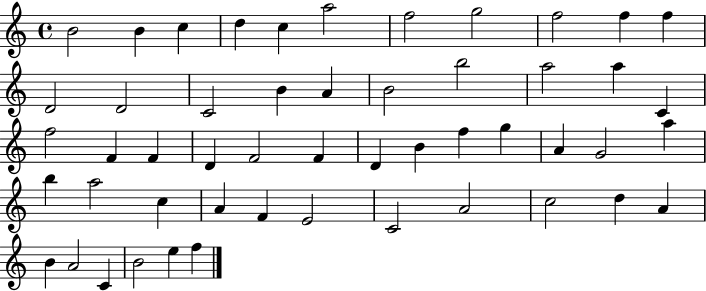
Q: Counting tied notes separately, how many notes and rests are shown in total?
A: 51